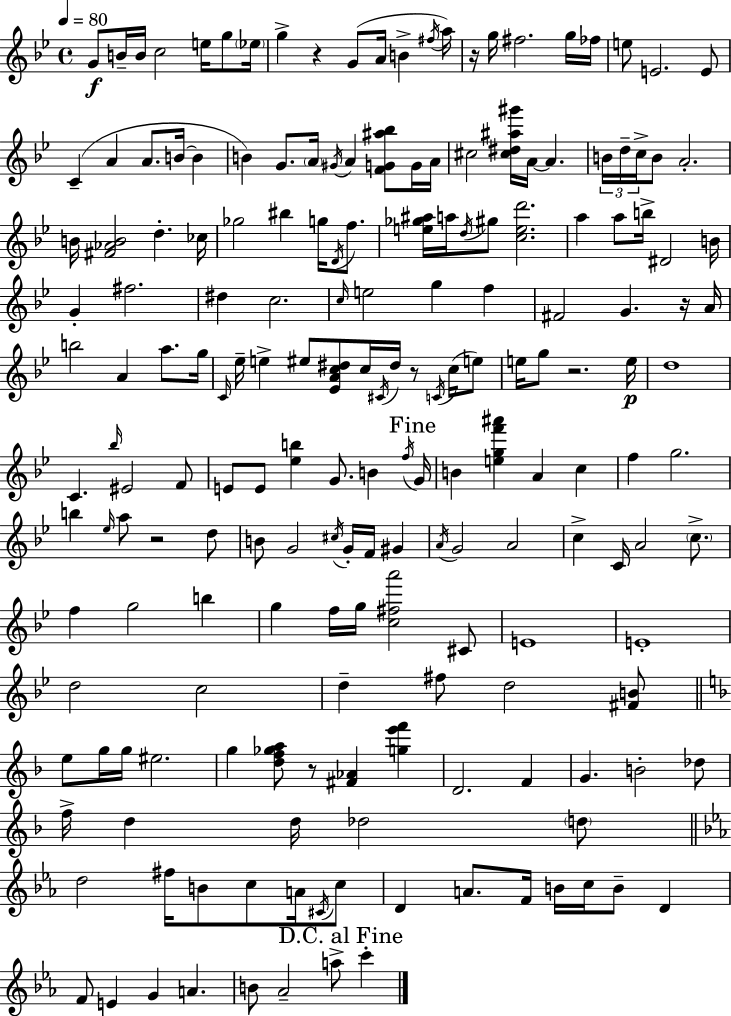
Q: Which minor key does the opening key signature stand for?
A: G minor